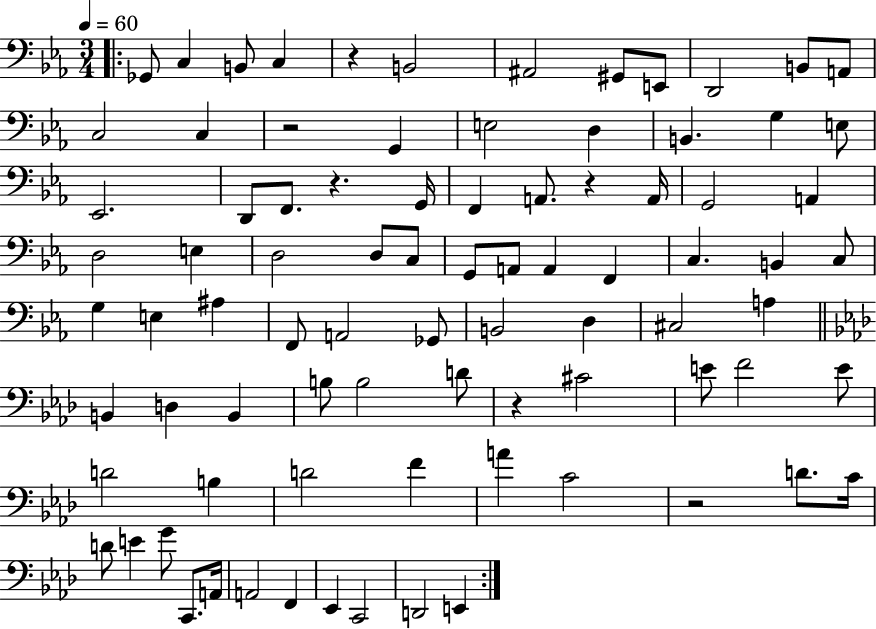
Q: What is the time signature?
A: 3/4